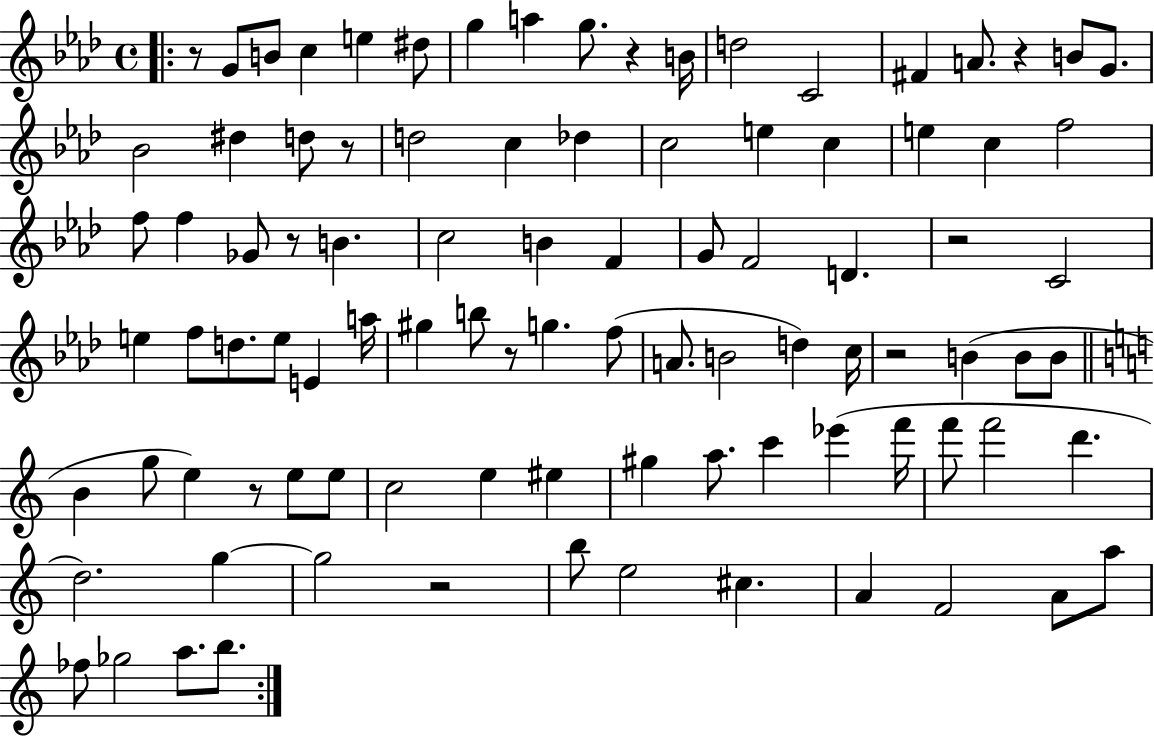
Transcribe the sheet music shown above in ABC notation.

X:1
T:
M:C
L:1/8
K:Ab
|: z G =B c2 =e2 ^d | g2 =a2 g3/2 z2 =B/2 | =d4 C4 | ^F2 =A3/2 z2 =B G3/2 |
B4 ^d2 =d z | =d4 c2 _d2 | c4 =e2 c2 | =e2 c2 f4 |
f f2 _G z =B3 | c4 =B2 F2 | G F4 =D3 | z4 C4 |
=e2 f =d3/2 =e =E2 =a/2 | ^g2 =b z =g3 (f | =A3/2 =B4 =d2) c/2 | z4 (=B2 =B =B ||
K:C
B2 g e2) z e e | c4 e2 ^e2 | ^g2 a3/2 c'2 (_e'2 f'/2 | f' f'4 d'3 |
d6) g2- | g4 z4 | b e4 ^c3 | A2 F4 A a |
_f _g4 a3/2 b3/2 :|